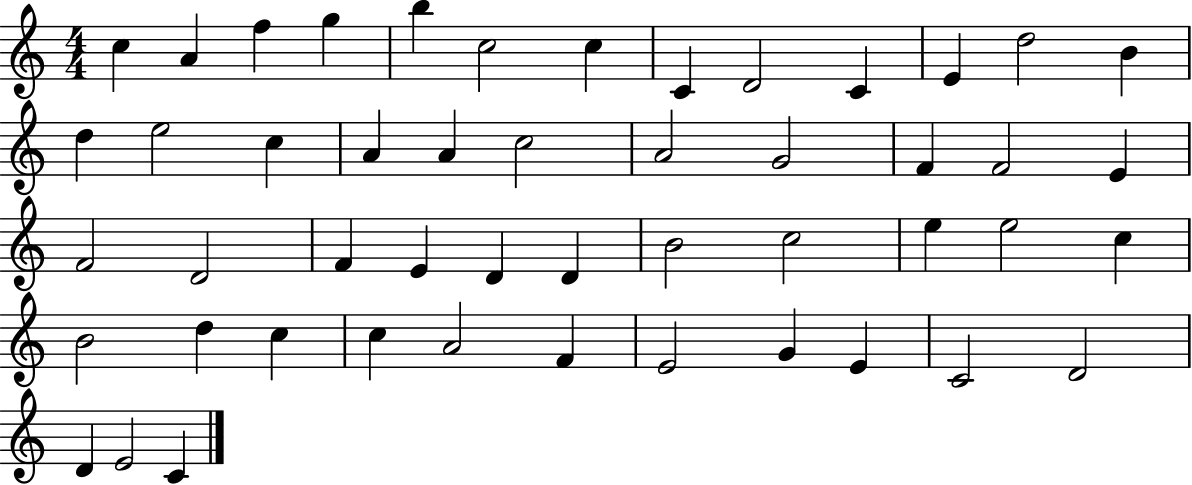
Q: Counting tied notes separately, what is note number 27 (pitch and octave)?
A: F4